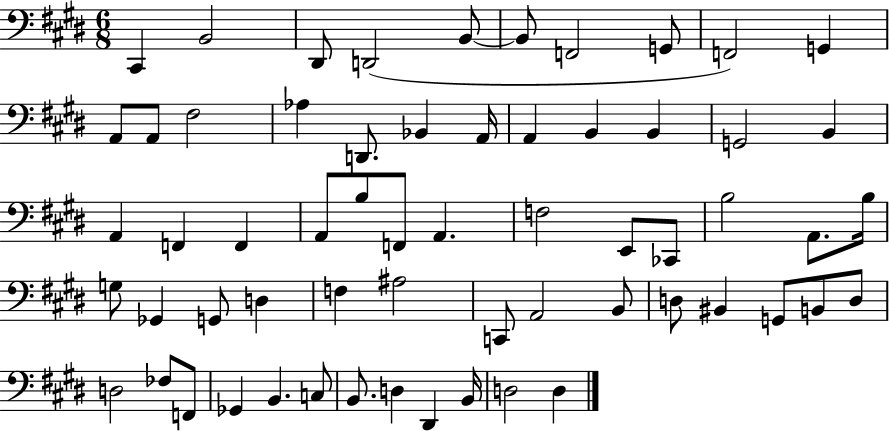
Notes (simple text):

C#2/q B2/h D#2/e D2/h B2/e B2/e F2/h G2/e F2/h G2/q A2/e A2/e F#3/h Ab3/q D2/e. Bb2/q A2/s A2/q B2/q B2/q G2/h B2/q A2/q F2/q F2/q A2/e B3/e F2/e A2/q. F3/h E2/e Cb2/e B3/h A2/e. B3/s G3/e Gb2/q G2/e D3/q F3/q A#3/h C2/e A2/h B2/e D3/e B#2/q G2/e B2/e D3/e D3/h Fb3/e F2/e Gb2/q B2/q. C3/e B2/e. D3/q D#2/q B2/s D3/h D3/q